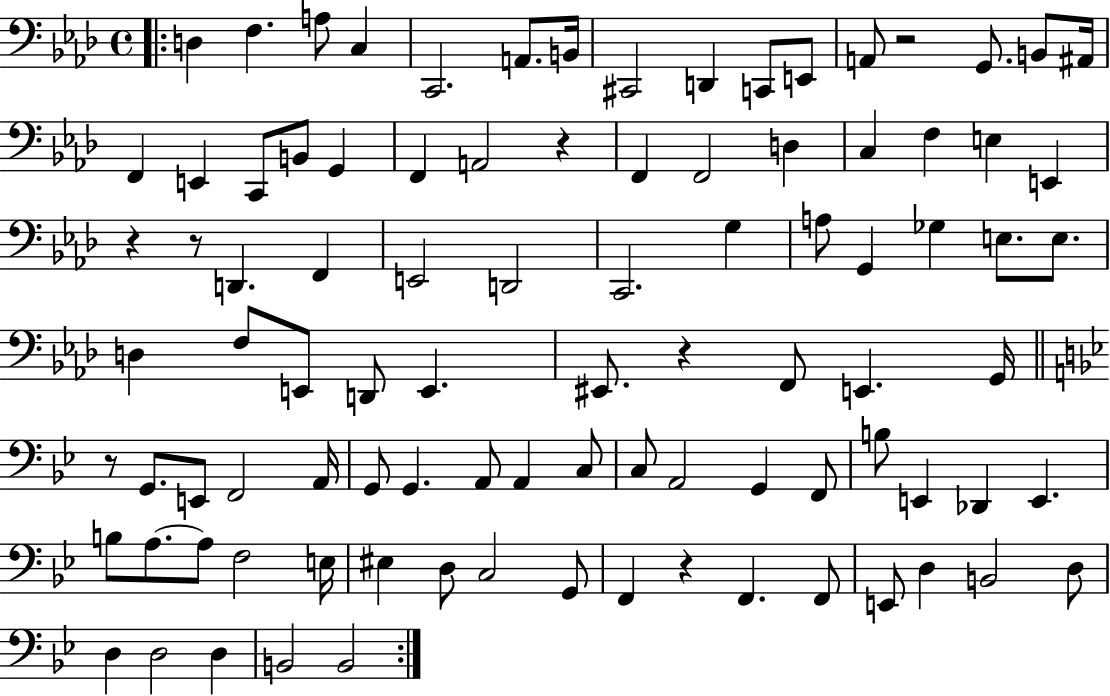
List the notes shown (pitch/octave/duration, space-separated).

D3/q F3/q. A3/e C3/q C2/h. A2/e. B2/s C#2/h D2/q C2/e E2/e A2/e R/h G2/e. B2/e A#2/s F2/q E2/q C2/e B2/e G2/q F2/q A2/h R/q F2/q F2/h D3/q C3/q F3/q E3/q E2/q R/q R/e D2/q. F2/q E2/h D2/h C2/h. G3/q A3/e G2/q Gb3/q E3/e. E3/e. D3/q F3/e E2/e D2/e E2/q. E#2/e. R/q F2/e E2/q. G2/s R/e G2/e. E2/e F2/h A2/s G2/e G2/q. A2/e A2/q C3/e C3/e A2/h G2/q F2/e B3/e E2/q Db2/q E2/q. B3/e A3/e. A3/e F3/h E3/s E#3/q D3/e C3/h G2/e F2/q R/q F2/q. F2/e E2/e D3/q B2/h D3/e D3/q D3/h D3/q B2/h B2/h